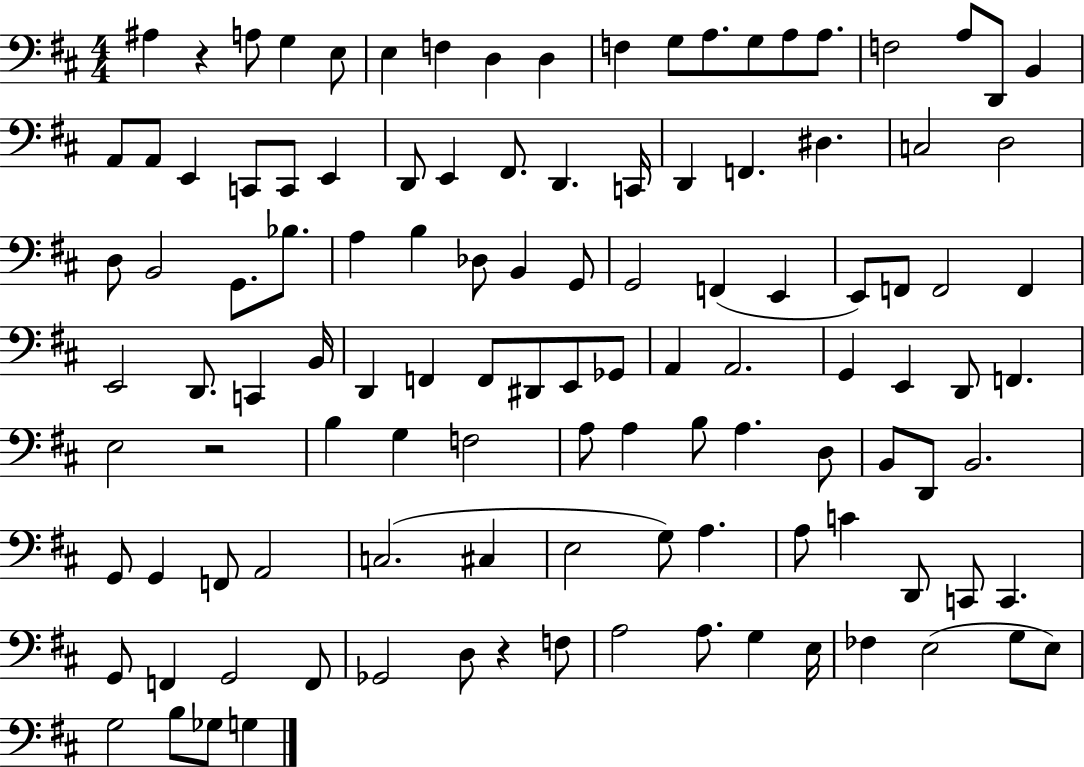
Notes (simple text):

A#3/q R/q A3/e G3/q E3/e E3/q F3/q D3/q D3/q F3/q G3/e A3/e. G3/e A3/e A3/e. F3/h A3/e D2/e B2/q A2/e A2/e E2/q C2/e C2/e E2/q D2/e E2/q F#2/e. D2/q. C2/s D2/q F2/q. D#3/q. C3/h D3/h D3/e B2/h G2/e. Bb3/e. A3/q B3/q Db3/e B2/q G2/e G2/h F2/q E2/q E2/e F2/e F2/h F2/q E2/h D2/e. C2/q B2/s D2/q F2/q F2/e D#2/e E2/e Gb2/e A2/q A2/h. G2/q E2/q D2/e F2/q. E3/h R/h B3/q G3/q F3/h A3/e A3/q B3/e A3/q. D3/e B2/e D2/e B2/h. G2/e G2/q F2/e A2/h C3/h. C#3/q E3/h G3/e A3/q. A3/e C4/q D2/e C2/e C2/q. G2/e F2/q G2/h F2/e Gb2/h D3/e R/q F3/e A3/h A3/e. G3/q E3/s Fb3/q E3/h G3/e E3/e G3/h B3/e Gb3/e G3/q